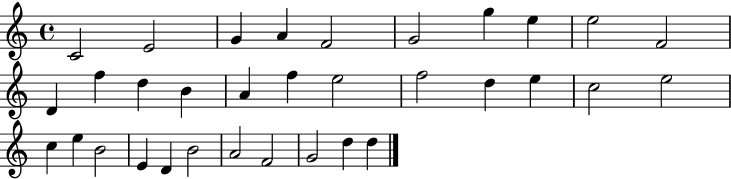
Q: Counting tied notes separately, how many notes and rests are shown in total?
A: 33